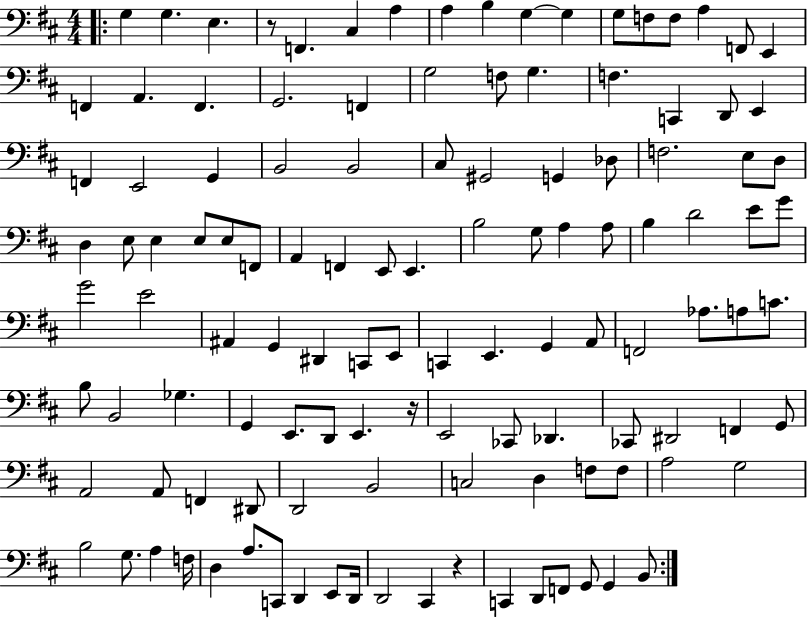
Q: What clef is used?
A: bass